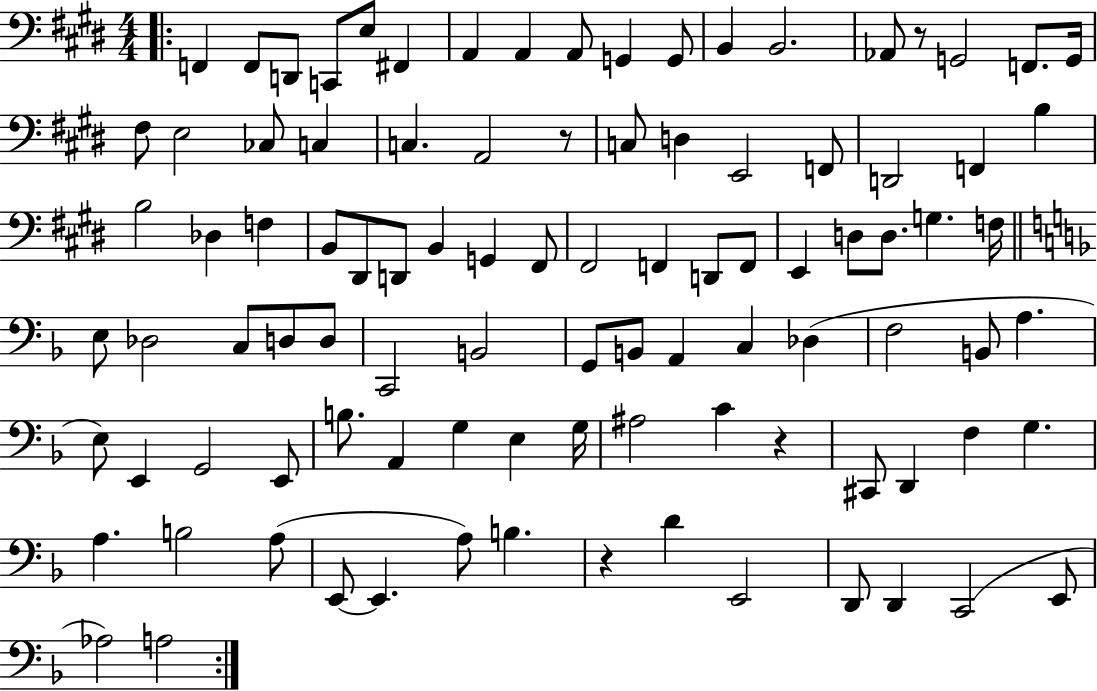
X:1
T:
M:4/4
L:1/8
K:E clef=bass
|: =F,,2 =F,, =D,, =C,, E, ^F,,2 | A,,2 A,,2 A,, =G,,2 =G,, | B,,2 B,,6 | _A,, z =G,,4 =F,,3/2 =G,,/2 |
F, E,4 _C, =C,2 | =C,3 A,,4 z | =C, =D,2 E,,4 =F,, | =D,,4 =F,,2 B,2 |
B,4 _D,2 =F,2 | B,, D,, =D,, B,,2 =G,,2 F,, | F,,4 =F,,2 =D,, =F,, | E,,2 =D, =D,3/2 =G,3 =F,/2 ||
K:Dm clef=bass
E, _D,4 C, =D, =D, | C,,4 =B,,4 | G,, =B,, A,,2 C,2 (_D,2 | F,4 =B,, A,3 |
E,) E,,2 G,,4 E,, | =B,3/2 A,,2 G,2 E,2 G,/2 | ^A,4 C2 z2 | ^C,, D,,2 F,2 G,3 |
A,3 =B,4 (A, | E,,- E,,3 A,) =B,3 | z2 D2 E,,4 | D,, D,,2 (C,,4 E,, |
_A,4) =A,4 :|